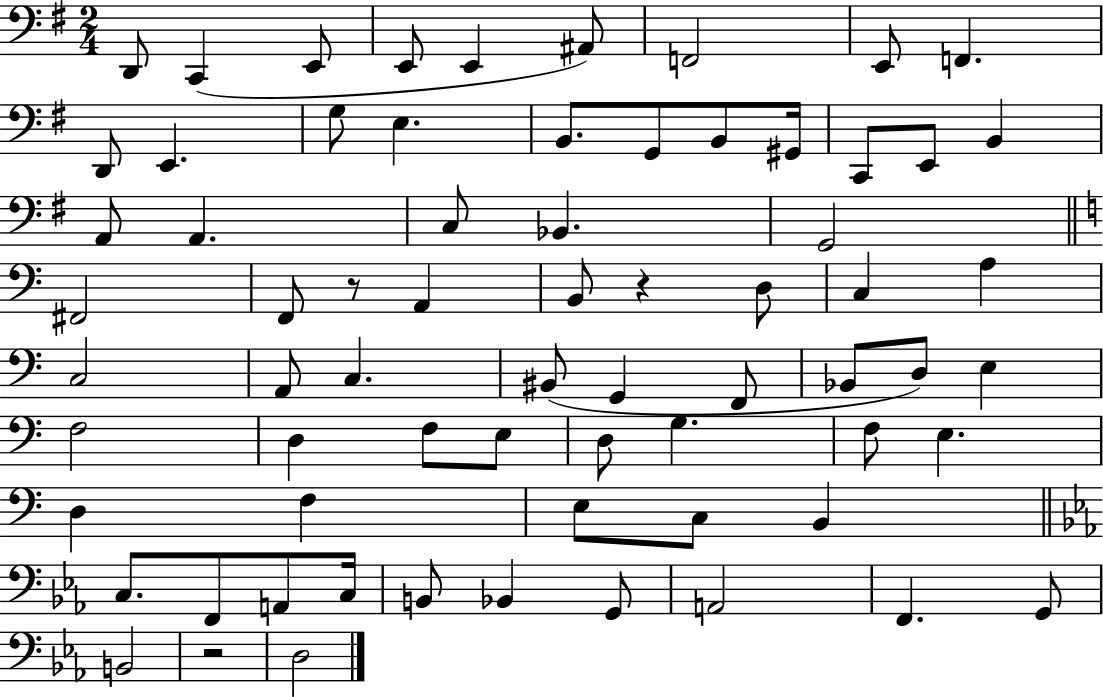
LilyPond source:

{
  \clef bass
  \numericTimeSignature
  \time 2/4
  \key g \major
  d,8 c,4( e,8 | e,8 e,4 ais,8) | f,2 | e,8 f,4. | \break d,8 e,4. | g8 e4. | b,8. g,8 b,8 gis,16 | c,8 e,8 b,4 | \break a,8 a,4. | c8 bes,4. | g,2 | \bar "||" \break \key a \minor fis,2 | f,8 r8 a,4 | b,8 r4 d8 | c4 a4 | \break c2 | a,8 c4. | bis,8( g,4 f,8 | bes,8 d8) e4 | \break f2 | d4 f8 e8 | d8 g4. | f8 e4. | \break d4 f4 | e8 c8 b,4 | \bar "||" \break \key ees \major c8. f,8 a,8 c16 | b,8 bes,4 g,8 | a,2 | f,4. g,8 | \break b,2 | r2 | d2 | \bar "|."
}